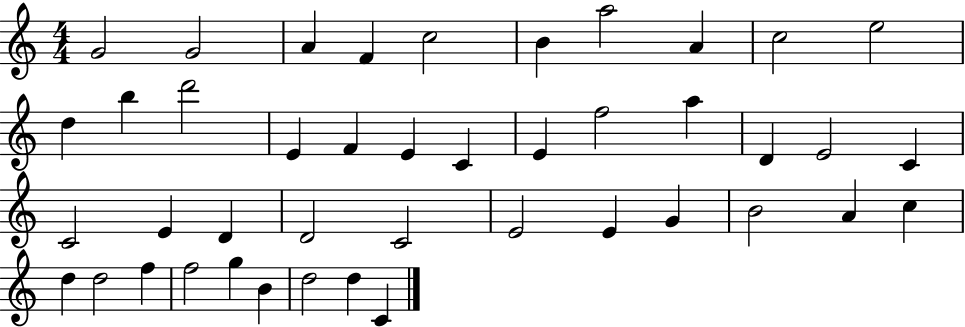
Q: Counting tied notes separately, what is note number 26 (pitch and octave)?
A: D4